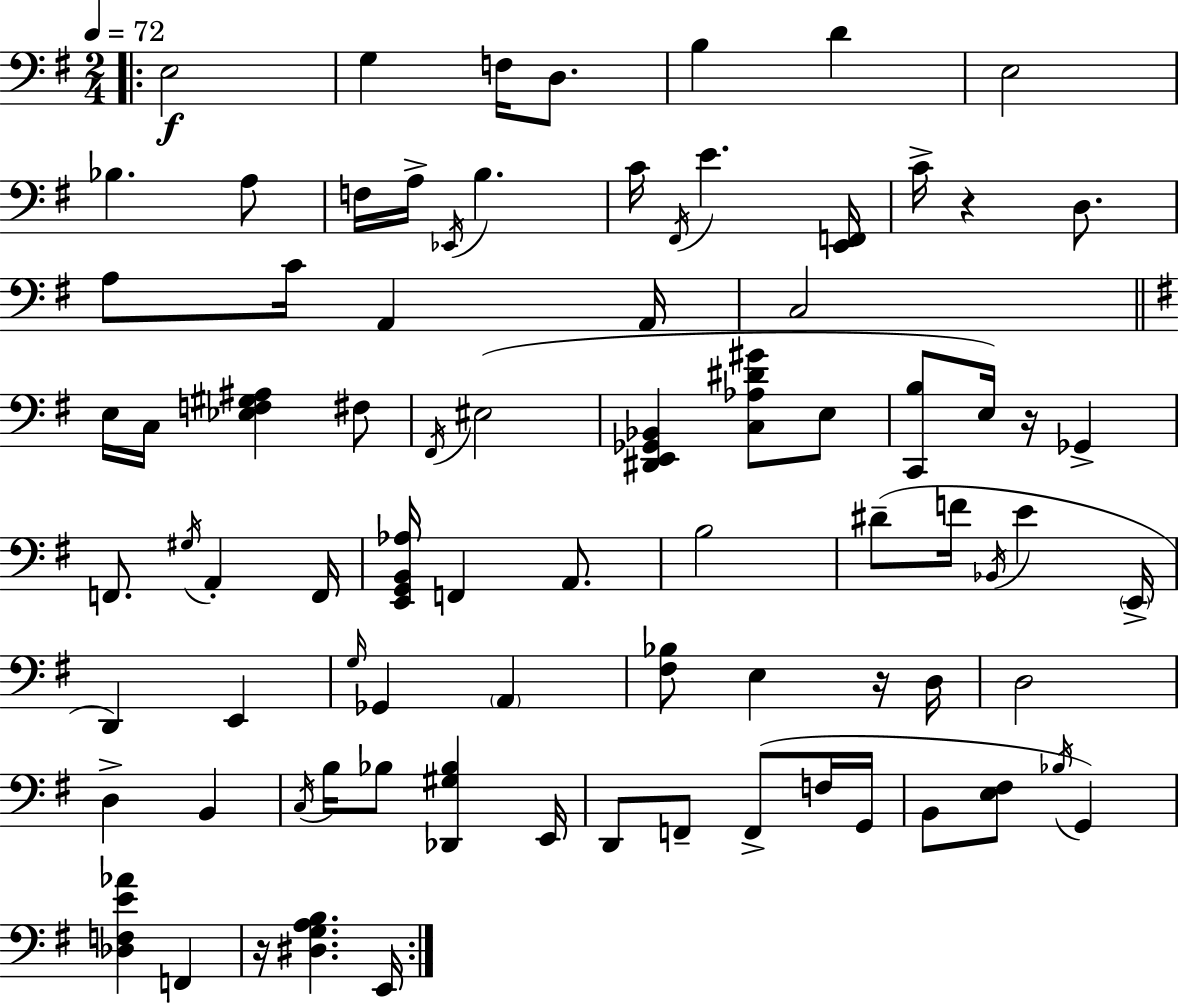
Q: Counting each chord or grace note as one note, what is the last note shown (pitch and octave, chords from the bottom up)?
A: E2